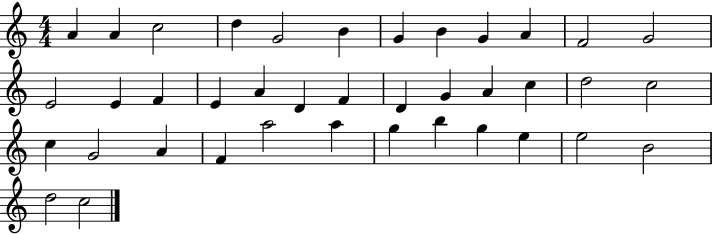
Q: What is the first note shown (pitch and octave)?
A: A4